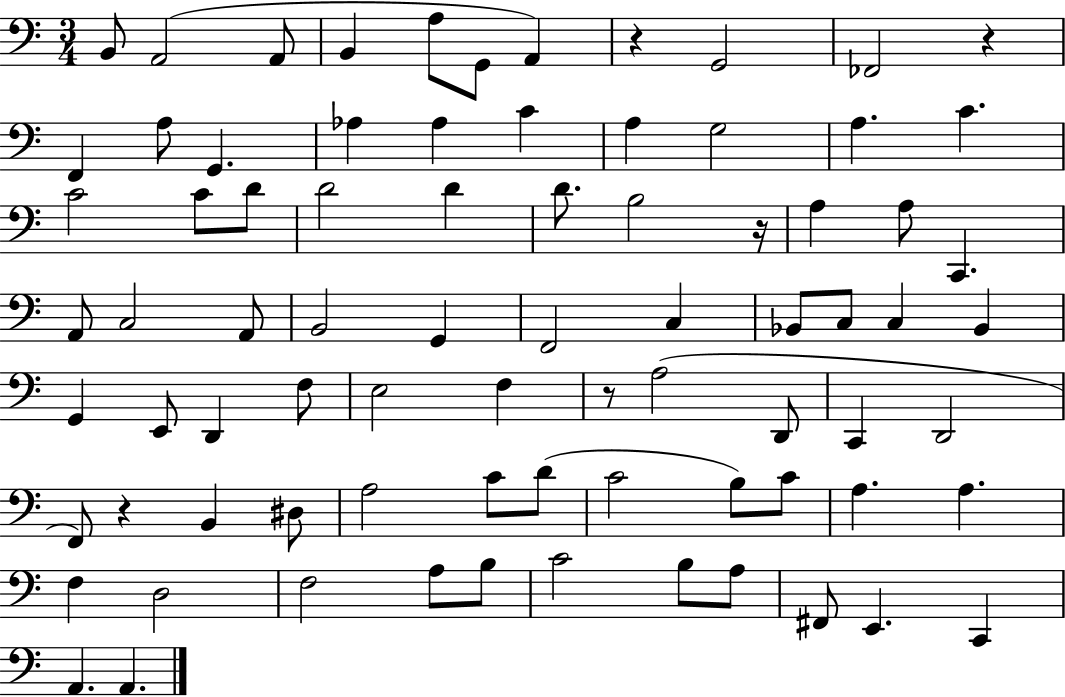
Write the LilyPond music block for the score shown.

{
  \clef bass
  \numericTimeSignature
  \time 3/4
  \key c \major
  b,8 a,2( a,8 | b,4 a8 g,8 a,4) | r4 g,2 | fes,2 r4 | \break f,4 a8 g,4. | aes4 aes4 c'4 | a4 g2 | a4. c'4. | \break c'2 c'8 d'8 | d'2 d'4 | d'8. b2 r16 | a4 a8 c,4. | \break a,8 c2 a,8 | b,2 g,4 | f,2 c4 | bes,8 c8 c4 bes,4 | \break g,4 e,8 d,4 f8 | e2 f4 | r8 a2( d,8 | c,4 d,2 | \break f,8) r4 b,4 dis8 | a2 c'8 d'8( | c'2 b8) c'8 | a4. a4. | \break f4 d2 | f2 a8 b8 | c'2 b8 a8 | fis,8 e,4. c,4 | \break a,4. a,4. | \bar "|."
}